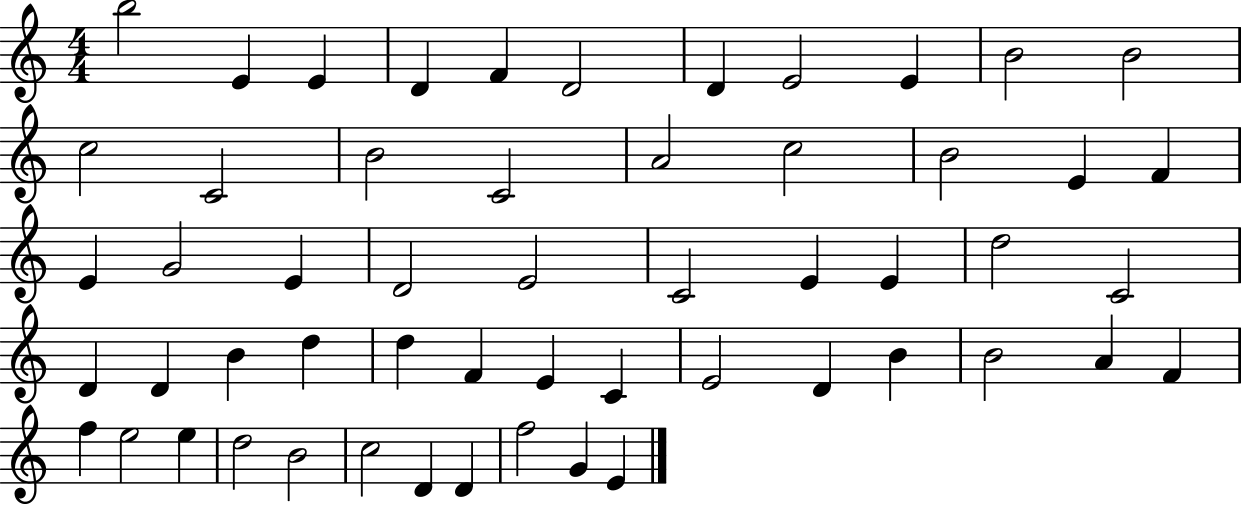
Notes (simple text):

B5/h E4/q E4/q D4/q F4/q D4/h D4/q E4/h E4/q B4/h B4/h C5/h C4/h B4/h C4/h A4/h C5/h B4/h E4/q F4/q E4/q G4/h E4/q D4/h E4/h C4/h E4/q E4/q D5/h C4/h D4/q D4/q B4/q D5/q D5/q F4/q E4/q C4/q E4/h D4/q B4/q B4/h A4/q F4/q F5/q E5/h E5/q D5/h B4/h C5/h D4/q D4/q F5/h G4/q E4/q